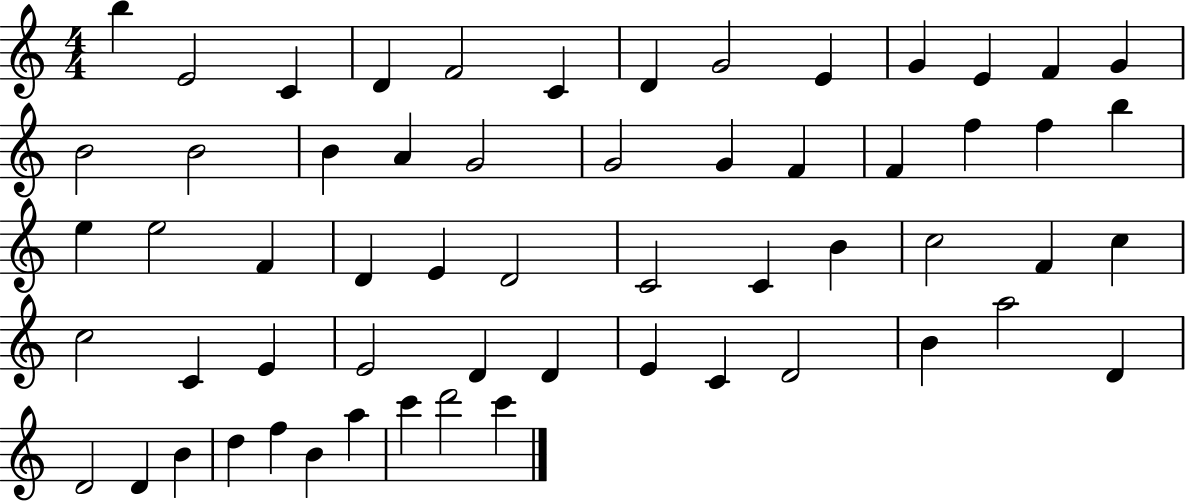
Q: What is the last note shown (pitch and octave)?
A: C6